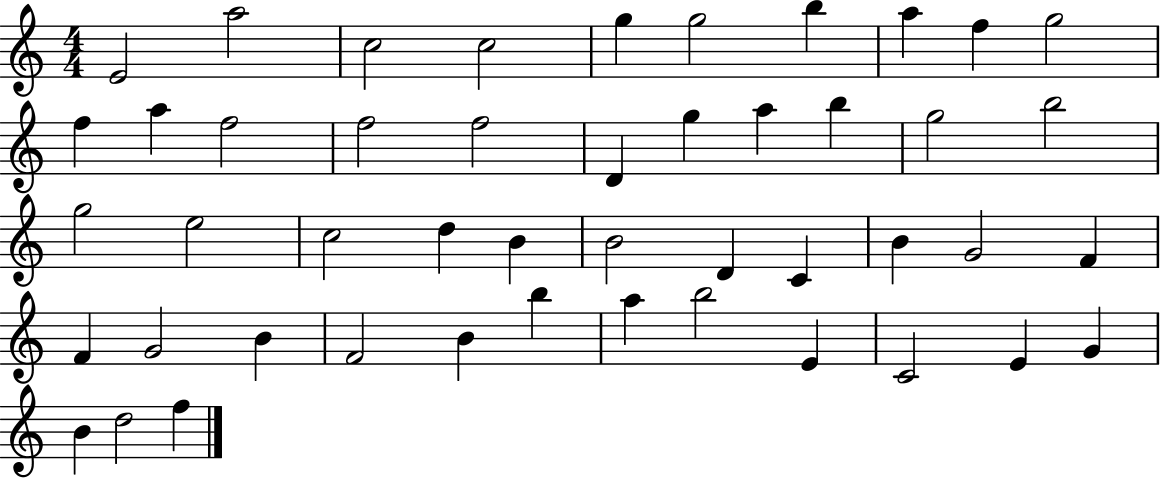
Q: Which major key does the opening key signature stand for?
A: C major